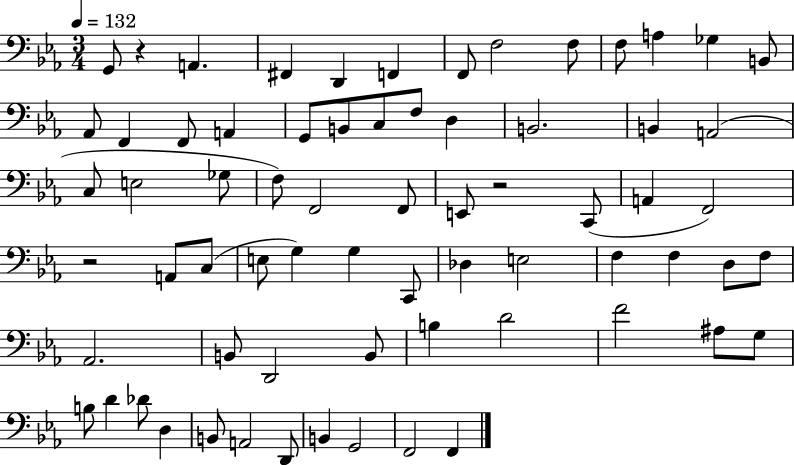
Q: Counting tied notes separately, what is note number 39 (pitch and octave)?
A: G3